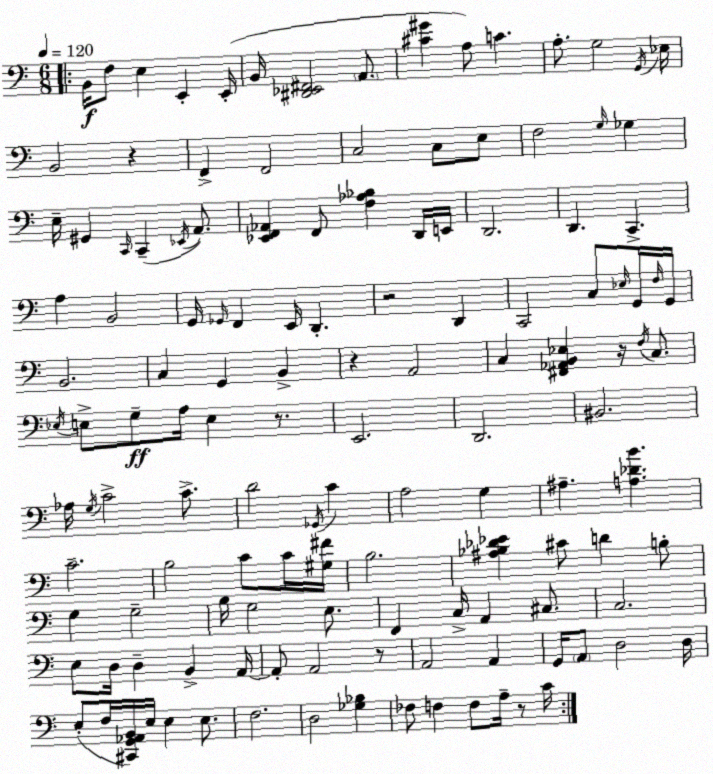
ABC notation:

X:1
T:
M:6/8
L:1/8
Q:1/4=120
K:Am clef=bass
|: !f!B,,/2 F, E,2 .E,,2 (.E,,/2 | B,,/2 [^D,,_E,,^F,,]4 A,,3/2 | [^C^G]2 A,) =C3 | .A,3/2 G,4 {/G,,/2} _E,/2 |
B,,4 z2 | !accent!F,,2 F,,4 | C,4 C, E, | F,4 {G,/2} _G,2 |
!tenuto!E,/2 ^G,,2 {C,,/2} (!tenuto!C,,2 {/_E,,/2} A,,3/2) | [_E,,F,,_A,,]2 F,, [F,_A,_B,]2 D,,/2 =E,,/2 | D,,6 | D,,3 !accent!C,,3 |
A,2 B,,4 | G,,/2 {_G,,/2} F,,2 E,,/2 .D,,3 | z4 D,,2 | C,,4 C, {_E,/2} G,,/2 {F,/2} G,,/2 |
B,,6 | C,2 G,,2 !accent!B,,2 | z2 A,,4 | C,2 [^F,,_A,,B,,_E,]2 z/2 {/=F,/2} C,3/2 |
{/_E,/2} !accent!=E, !ff!!tenuto!G, A,/2 =E,2 z3/2 | E,,6 | D,,6 | ^B,,6 |
_A,/2 {/G,/2} !accent!C4 !accent!C3/2 | D4 {/_G,,/2} C2 | A,4 G,2 | !tenuto!^A,3 [=A,_DB]3 |
!tenuto!C6 | B,4 C C/2 [^G,^F]/2 | B,6 | [^A,_B,_D_E]2 ^C =D2 .=B, |
G,2 !tenuto!G,4 | B,/2 G,4 E,3/2 | F,,2 !accent!C,/2 A,,2 ^C,3/2 | C,6 |
E, D,/2 !tenuto!D,2 !accent!B,,2 A,,/2- | .A,, A,,4 z | A,,4 A,,2 | G,,/2 A,, D,4 D,/2 |
(.E, F,/2 [^C,,G,,_A,,B,,]/2) E,/2 E,2 E,3/2 | F,6 | D,4 [_G,_B,]2 | _F, =F,2 =F, !tenuto!A,/2 z C/2 :|